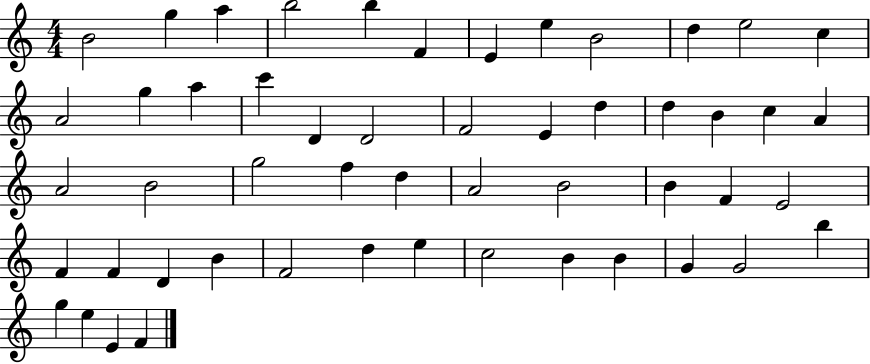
{
  \clef treble
  \numericTimeSignature
  \time 4/4
  \key c \major
  b'2 g''4 a''4 | b''2 b''4 f'4 | e'4 e''4 b'2 | d''4 e''2 c''4 | \break a'2 g''4 a''4 | c'''4 d'4 d'2 | f'2 e'4 d''4 | d''4 b'4 c''4 a'4 | \break a'2 b'2 | g''2 f''4 d''4 | a'2 b'2 | b'4 f'4 e'2 | \break f'4 f'4 d'4 b'4 | f'2 d''4 e''4 | c''2 b'4 b'4 | g'4 g'2 b''4 | \break g''4 e''4 e'4 f'4 | \bar "|."
}